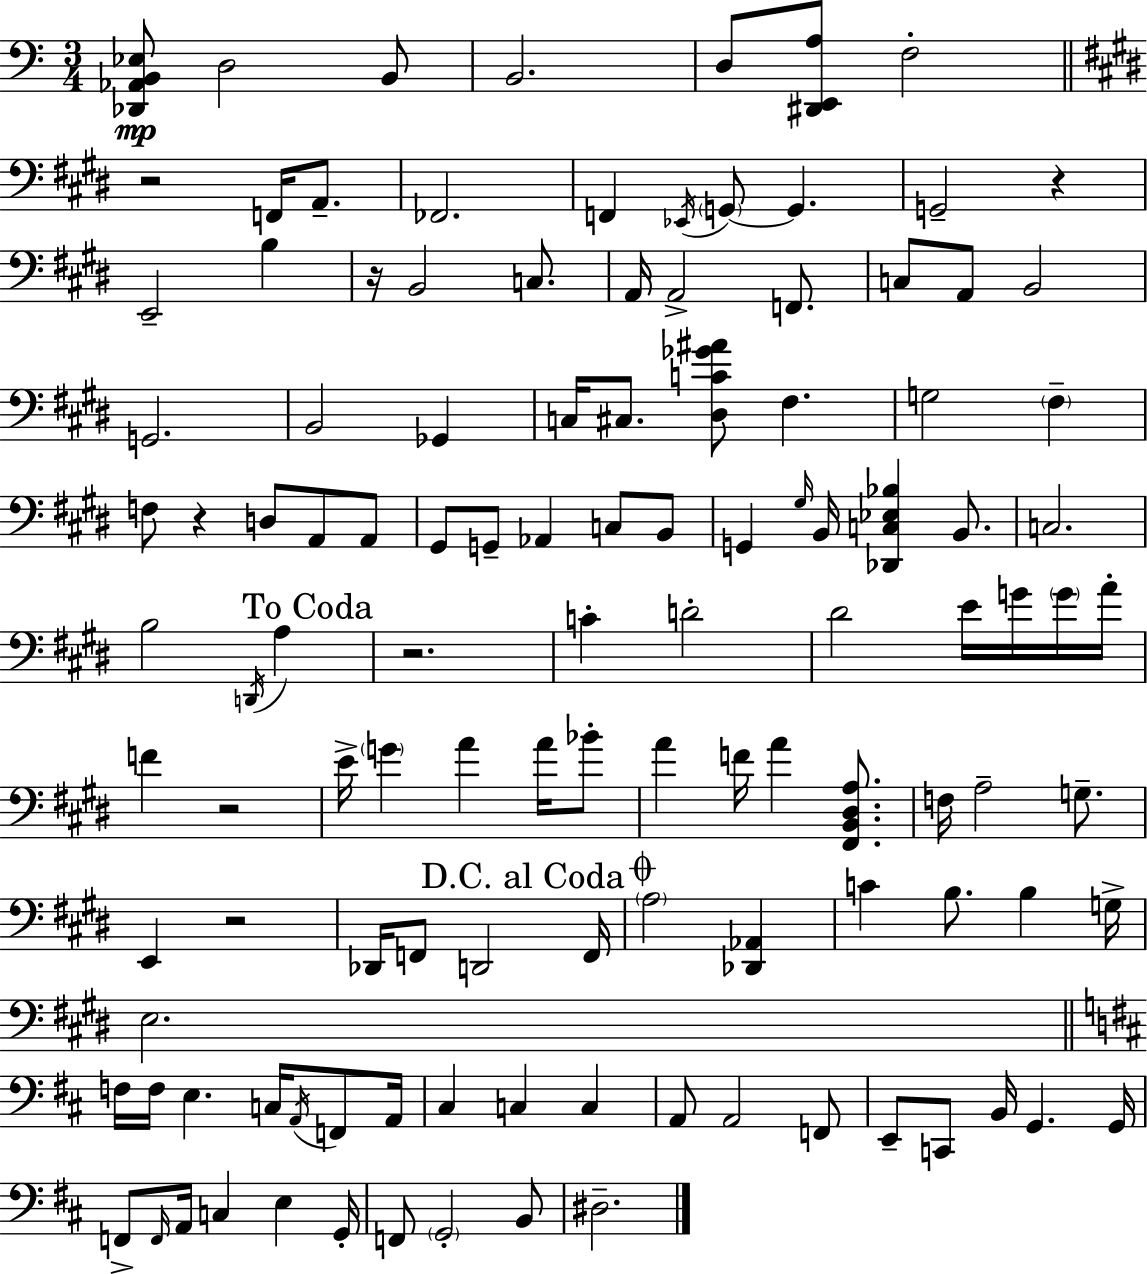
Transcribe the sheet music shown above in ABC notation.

X:1
T:
M:3/4
L:1/8
K:Am clef=bass
!mp![_D,,_A,,B,,_E,] =D,4 B,, | B,,6 | D, [^D,,E,,A,] .F,4 ||
K:E clef=bass
z4 =F,,/2 !tenuto!A,,3/2 | _F,,6 | =F,,2 {/_E,,/2} =G,,- =G,,3 | !tenuto!=G,,4 z2 |
!tenuto!E,,4 B,2 | z/2 B,,4 =C,3/2 | A,,/2 !accent!A,,4 =F,,3/2 | =C, A,, B,,4 |
=G,,6 | B,,4 _G,,2 | =C,/2 ^C,3/2 [D,=C_G^A] F,3 | =G,4 !tenuto!F,2 |
=F, z2 =D, A,, A,, | G,, !tenuto!=G,, _A,,2 =C, B,, | =G,,2 {^G,/2} B,,/2 [_D,,=C,_E,_B,]2 =B,,3/2 | =C,6 |
B,4 {/=D,,/2} A,2 "^To Coda"| z6 | .=C2 .=D4 | D4 E/2 =G/2 =G/2 .A/2 |
=F2 z4 | !accent!E/2 =G2 A2 A/2 ._B | A2 =F/2 A2 [^F,,B,,D,A,]3/2 | =F,/2 !tenuto!A,4 !tenuto!=G,3/2 |
E,,2 z4 | _D,,/2 =F,, =D,,4 =F,,/2 "^D.C. al Coda"| !coda!A,4 [_D,,_A,,]2 | =C2 B,3/2 B,2 !accent!=G,/2 |
E,6 ||
K:D clef=bass
=F,/2 =F,/2 E,3 =C,/2 {/A,,/2} =F,, A,,/2 | C,2 =C,2 =C,2 | A,, A,,4 =F,, | !tenuto!E,, =C,, B,,/2 G,,3 G,,/2 |
!accent!=F,, {=F,,/2} A,,/2 =C,2 E,2 .G,,/2 | =F,, .G,,4 B,, | !tenuto!^D,6 |]